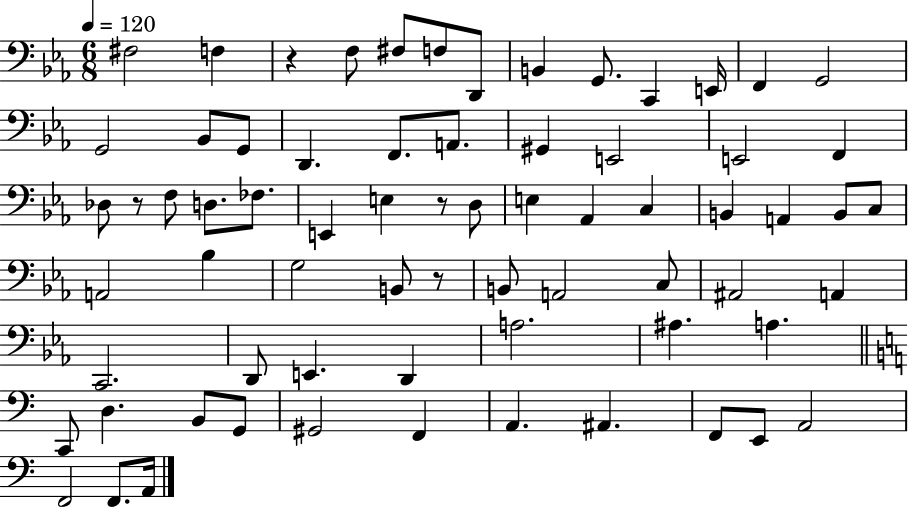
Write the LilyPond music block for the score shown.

{
  \clef bass
  \numericTimeSignature
  \time 6/8
  \key ees \major
  \tempo 4 = 120
  fis2 f4 | r4 f8 fis8 f8 d,8 | b,4 g,8. c,4 e,16 | f,4 g,2 | \break g,2 bes,8 g,8 | d,4. f,8. a,8. | gis,4 e,2 | e,2 f,4 | \break des8 r8 f8 d8. fes8. | e,4 e4 r8 d8 | e4 aes,4 c4 | b,4 a,4 b,8 c8 | \break a,2 bes4 | g2 b,8 r8 | b,8 a,2 c8 | ais,2 a,4 | \break c,2. | d,8 e,4. d,4 | a2. | ais4. a4. | \break \bar "||" \break \key c \major c,8 d4. b,8 g,8 | gis,2 f,4 | a,4. ais,4. | f,8 e,8 a,2 | \break f,2 f,8. a,16 | \bar "|."
}